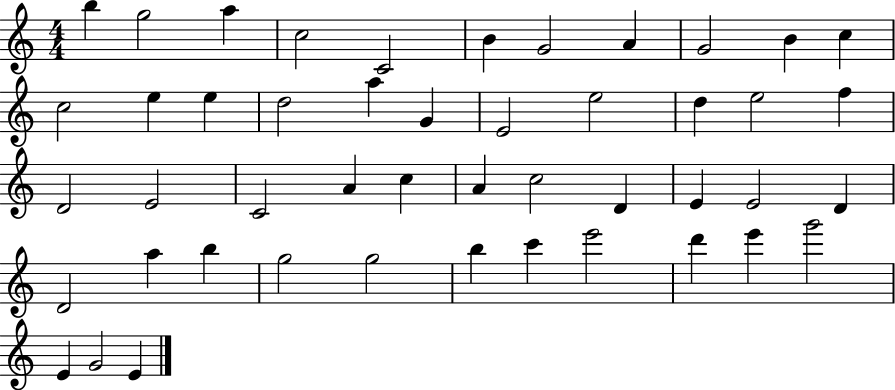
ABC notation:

X:1
T:
M:4/4
L:1/8
K:C
b2 g4 a2 | c4 C4 | B2 G4 A2 | G4 B2 c2 |
c4 e2 e2 | d4 a2 G2 | E4 e4 | d2 e4 f2 |
D4 E4 | C4 A2 c2 | A2 c4 D2 | E2 E4 D2 |
D4 a2 b2 | g4 g4 | b2 c'2 e'4 | d'2 e'2 g'4 |
E2 G4 E2 |]